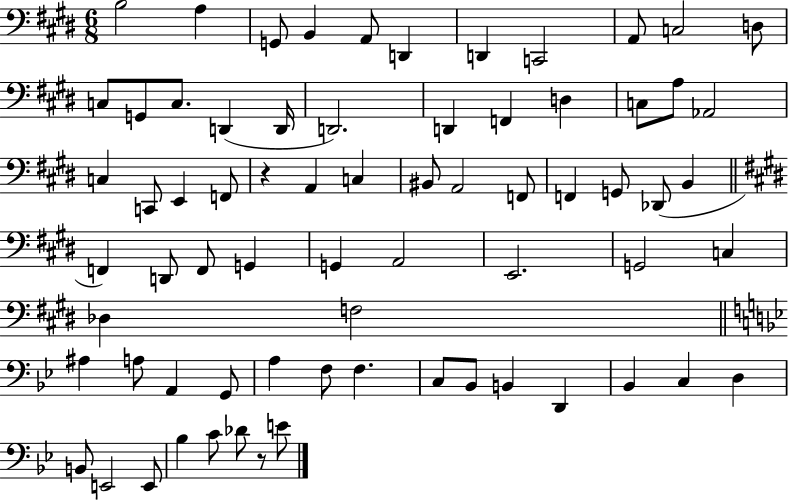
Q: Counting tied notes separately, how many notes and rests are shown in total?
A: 70